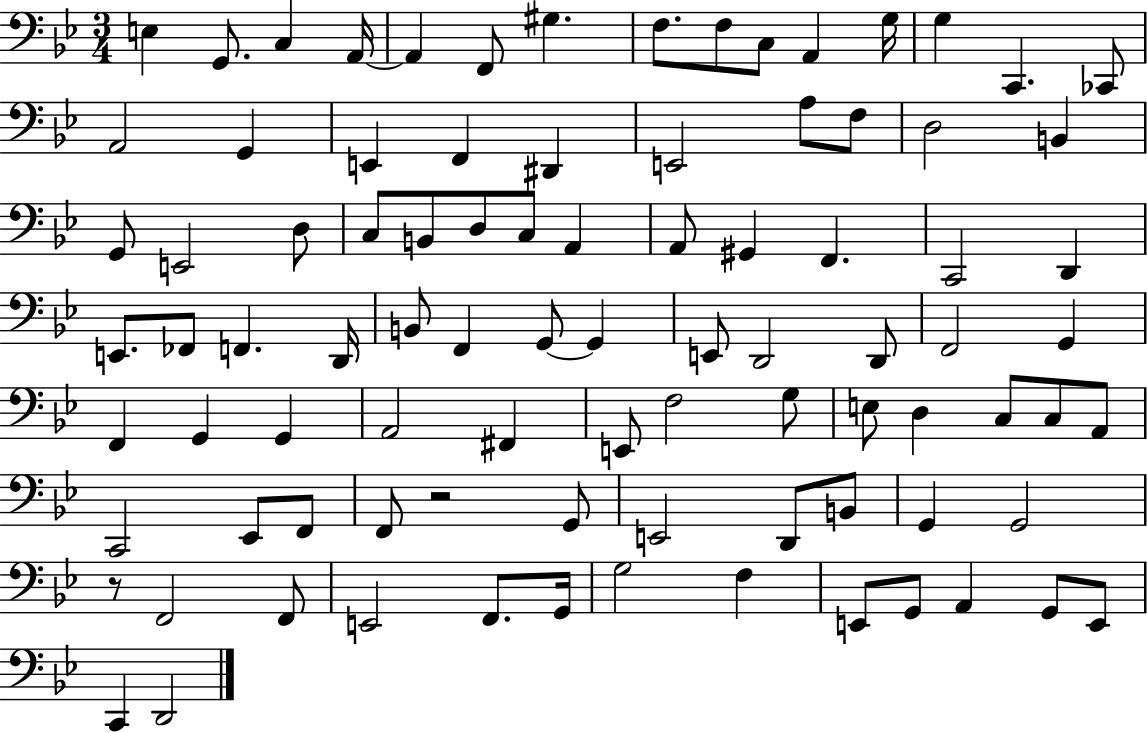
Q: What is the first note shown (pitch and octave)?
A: E3